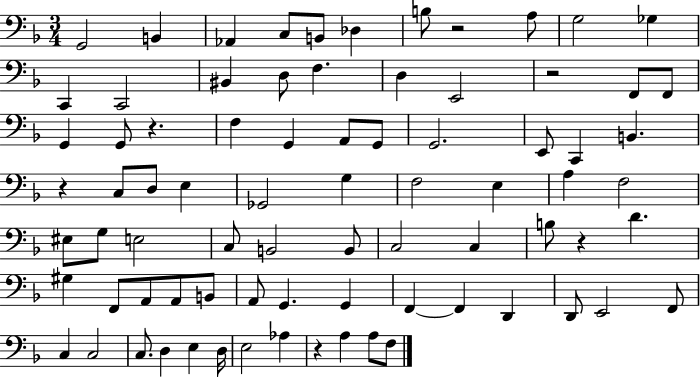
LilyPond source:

{
  \clef bass
  \numericTimeSignature
  \time 3/4
  \key f \major
  g,2 b,4 | aes,4 c8 b,8 des4 | b8 r2 a8 | g2 ges4 | \break c,4 c,2 | bis,4 d8 f4. | d4 e,2 | r2 f,8 f,8 | \break g,4 g,8 r4. | f4 g,4 a,8 g,8 | g,2. | e,8 c,4 b,4. | \break r4 c8 d8 e4 | ges,2 g4 | f2 e4 | a4 f2 | \break eis8 g8 e2 | c8 b,2 b,8 | c2 c4 | b8 r4 d'4. | \break gis4 f,8 a,8 a,8 b,8 | a,8 g,4. g,4 | f,4~ f,4 d,4 | d,8 e,2 f,8 | \break c4 c2 | c8. d4 e4 d16 | e2 aes4 | r4 a4 a8 f8 | \break \bar "|."
}